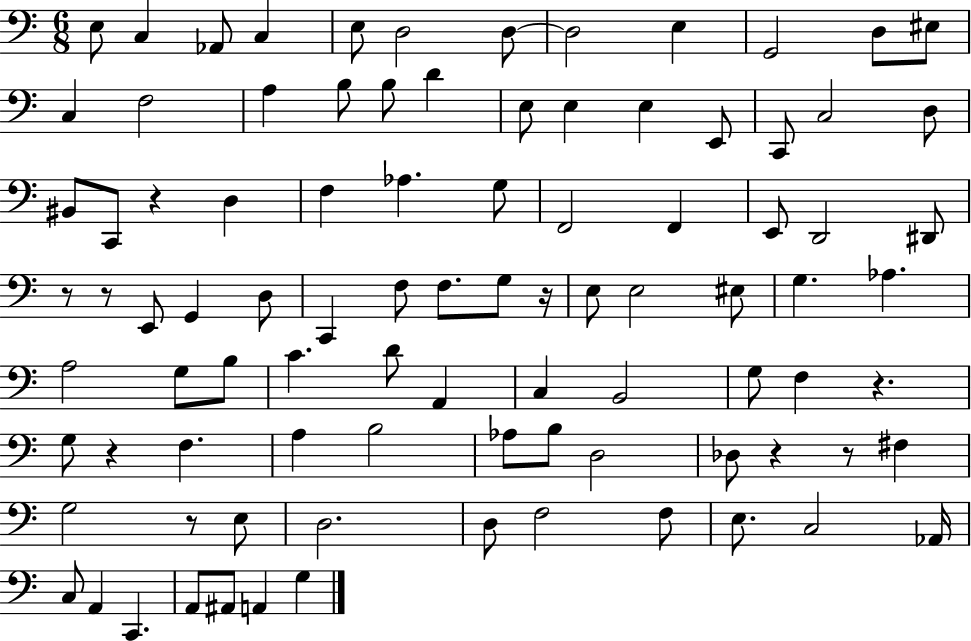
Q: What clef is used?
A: bass